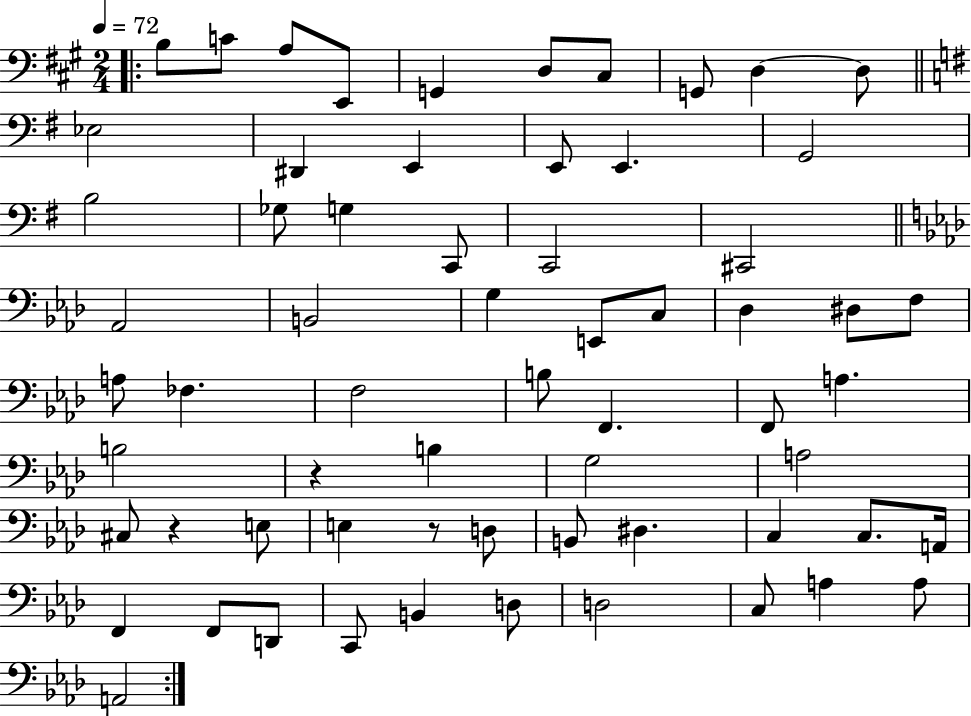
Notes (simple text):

B3/e C4/e A3/e E2/e G2/q D3/e C#3/e G2/e D3/q D3/e Eb3/h D#2/q E2/q E2/e E2/q. G2/h B3/h Gb3/e G3/q C2/e C2/h C#2/h Ab2/h B2/h G3/q E2/e C3/e Db3/q D#3/e F3/e A3/e Fb3/q. F3/h B3/e F2/q. F2/e A3/q. B3/h R/q B3/q G3/h A3/h C#3/e R/q E3/e E3/q R/e D3/e B2/e D#3/q. C3/q C3/e. A2/s F2/q F2/e D2/e C2/e B2/q D3/e D3/h C3/e A3/q A3/e A2/h